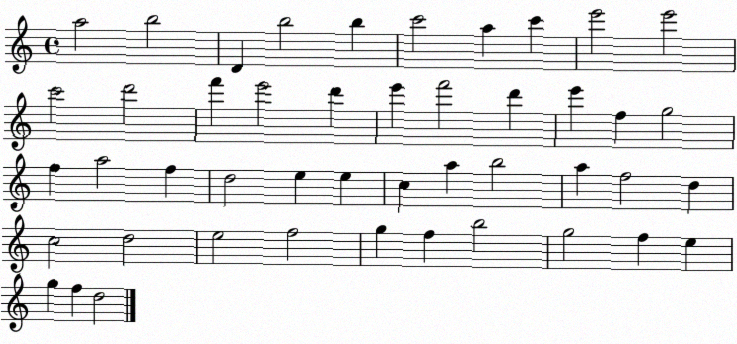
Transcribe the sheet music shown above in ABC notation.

X:1
T:
M:C
L:1/8
K:C
a4 b4 | D2 b4 b2 | c'4 a2 c'2 | e'4 e'4 |
c'4 d'4 | f'2 e'4 d'2 | e'2 f'4 d'2 | e'2 f2 g4 |
f2 a4 f2 | d4 e2 e2 | c2 a2 b4 | a2 f4 d2 |
c4 d4 | e4 f4 | g2 f2 b4 | g4 f2 e2 |
g2 f2 d4 |]